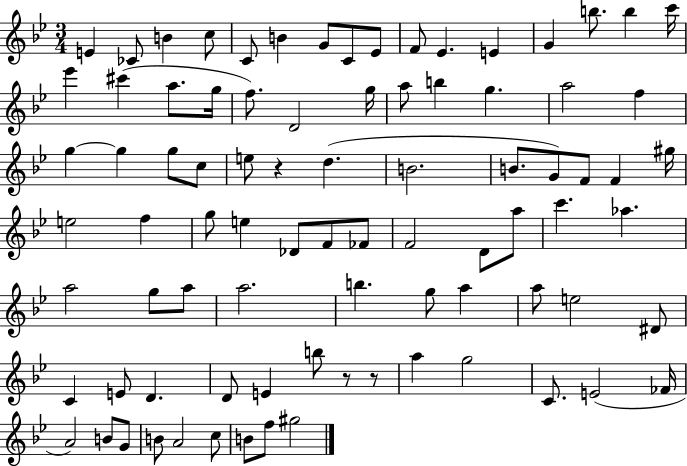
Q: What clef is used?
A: treble